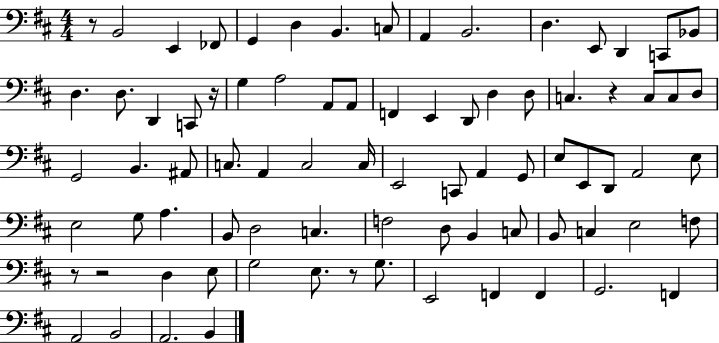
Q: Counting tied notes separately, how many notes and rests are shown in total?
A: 81